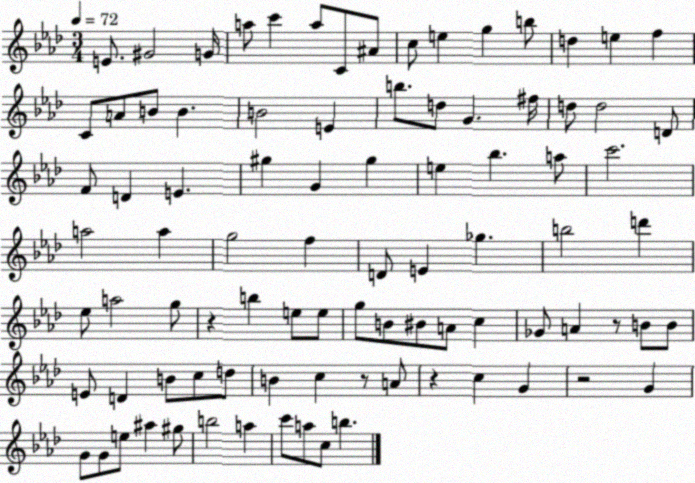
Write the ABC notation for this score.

X:1
T:
M:3/4
L:1/8
Q:1/4=72
K:Ab
=E3/2 ^G4 =G/2 | =a c'2 =a C ^A | c =e2 g2 =b | =d2 =e2 f2 |
C =A =B =B3 | =B4 =E2 | =b3/2 =d G3 ^f/2 | =d =d4 =D |
F =D2 =E3 | ^g2 =G2 ^g2 | =e2 b3 =a | c'6 |
=a4 =a2 | g4 f2 | =D =E2 _g3 | =b4 =d'2 |
e =a4 g | z2 =b2 =e =e | g =B ^B =A c2 | _G =A2 z =B =B |
=E =D2 =B c =d | =B2 c2 z =A | z2 c2 G2 | z4 G2 |
G G =e ^a2 ^g | =b4 =a2 | c' =a c =b3 |]